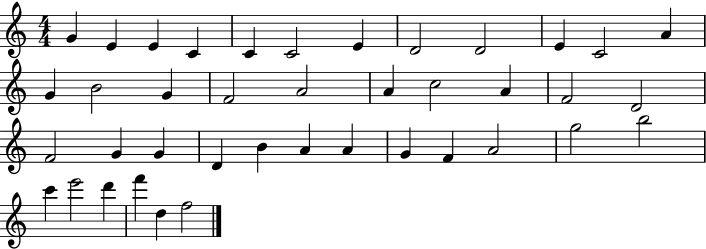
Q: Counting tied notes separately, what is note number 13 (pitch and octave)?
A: G4